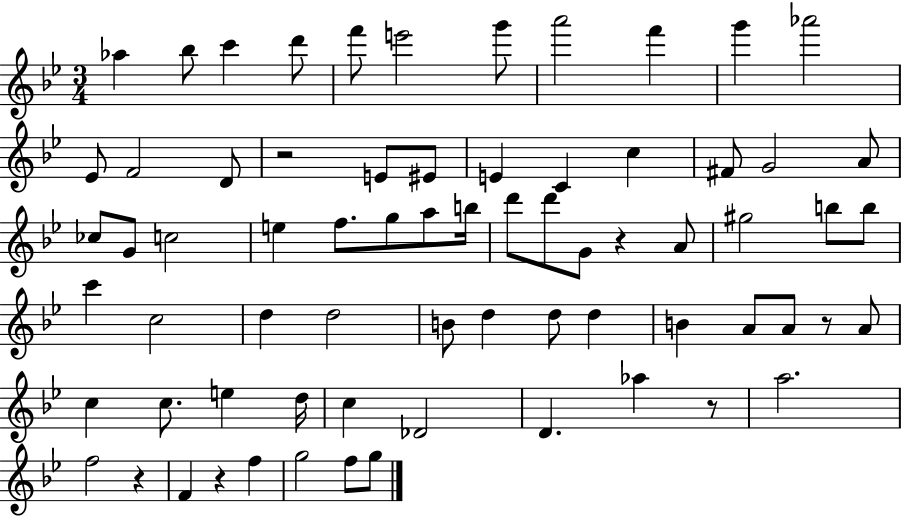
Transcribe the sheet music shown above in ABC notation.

X:1
T:
M:3/4
L:1/8
K:Bb
_a2 b c'2 d' | f' =e'4 g' | a'4 f'2 | g'2 _a'4 |
E F4 D | z4 =E ^E | =E2 C2 c2 | ^F G4 A |
_c G =c4 | =e2 f3/2 g a =b/2 | d' d' G z2 A | ^g4 =b =b |
c'2 c4 | d2 d4 | =B d2 d d2 | =B2 A A z A |
c2 c3/2 =e2 d/2 | c2 _D4 | D3 _a2 z | a6 |
f4 z2 | F2 z2 f2 | g4 f g |]